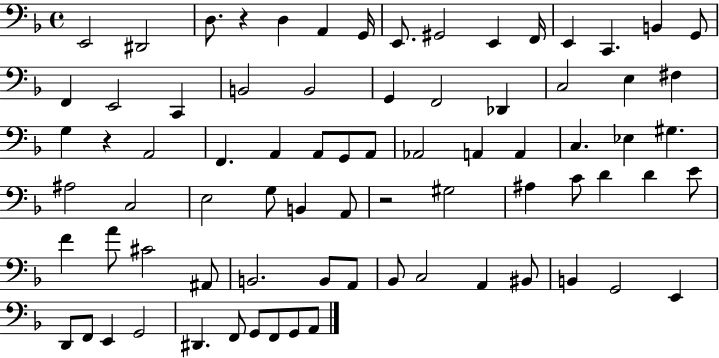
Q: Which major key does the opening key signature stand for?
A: F major